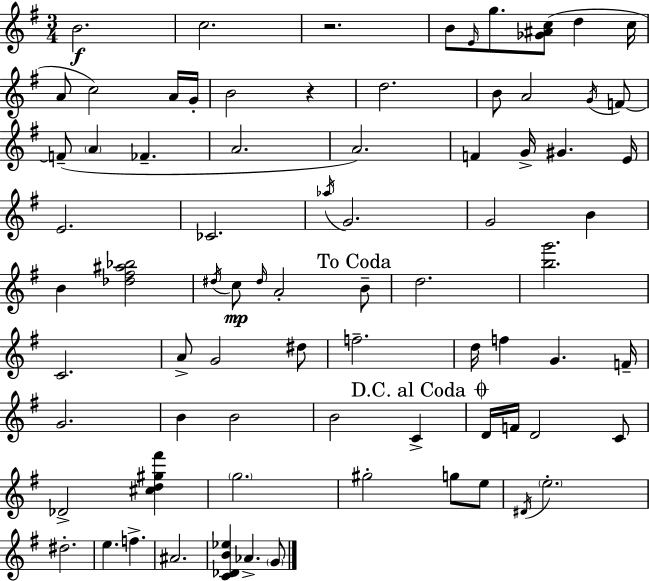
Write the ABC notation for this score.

X:1
T:
M:3/4
L:1/8
K:Em
!f!B6 | c6 | z6 | B {E/2} g3/2 ([_G^Ac] d2 c/2 |
A c4) A/2 .G/2 | B4 z2 | d6 | B A4 {/G/2} =F- |
(!tenuto!=F A2 !tenuto!_F3 | A6 | A6) | =F2 !accent!G/2 ^G3 E/2 |
E6 | _C6 | {/_a/2} G6 | G4 B2 |
B2 [_df^a_b]4 | {/^d/2} !mp!c {^d/2} .A4 !tenuto!B "^To Coda"| d6 | [bg']6 |
C6 | !accent!A G4 ^d | !tenuto!=f6 | d/2 =f2 G3 !tenuto!=F/2 |
G6 | B2 B4 | B4 !accent!C2 "^D.C. al Coda"| !coda!D/2 =F/2 D4 C |
!accent!_D4 [^c=d^gf']2 | g6 | .^g4 =g e | {/^D/2} .e6 |
.^d6 | e3 !accent!=f3 | ^A6 | [C_DB_e]2 !accent!_A3 G |]